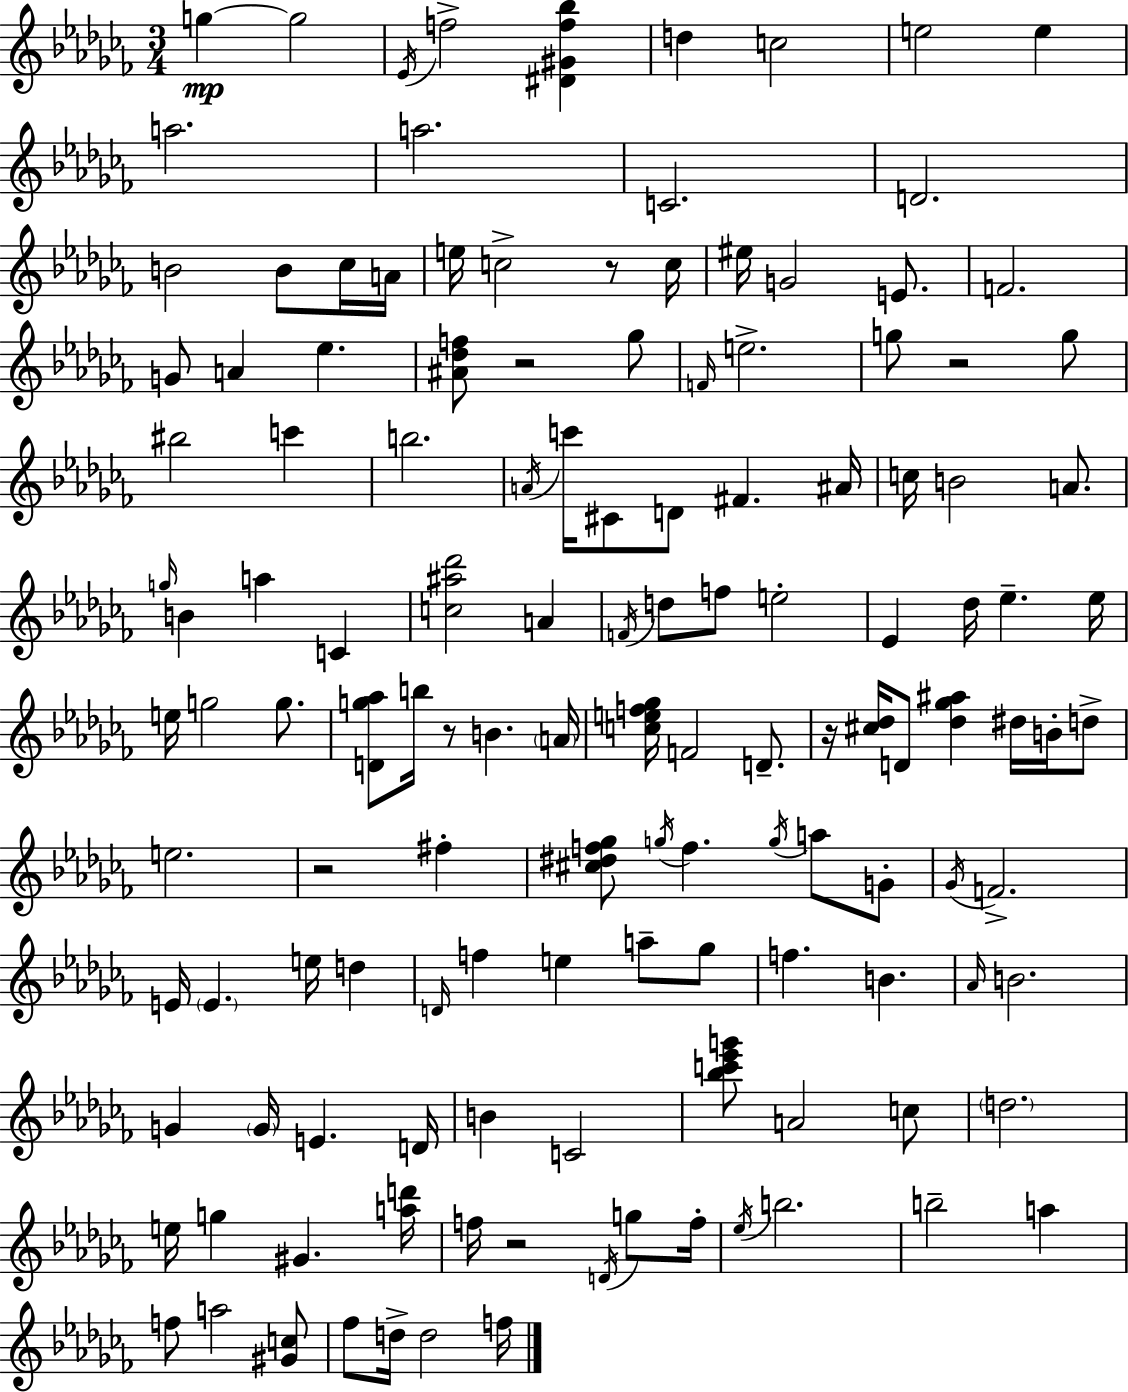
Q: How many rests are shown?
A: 7